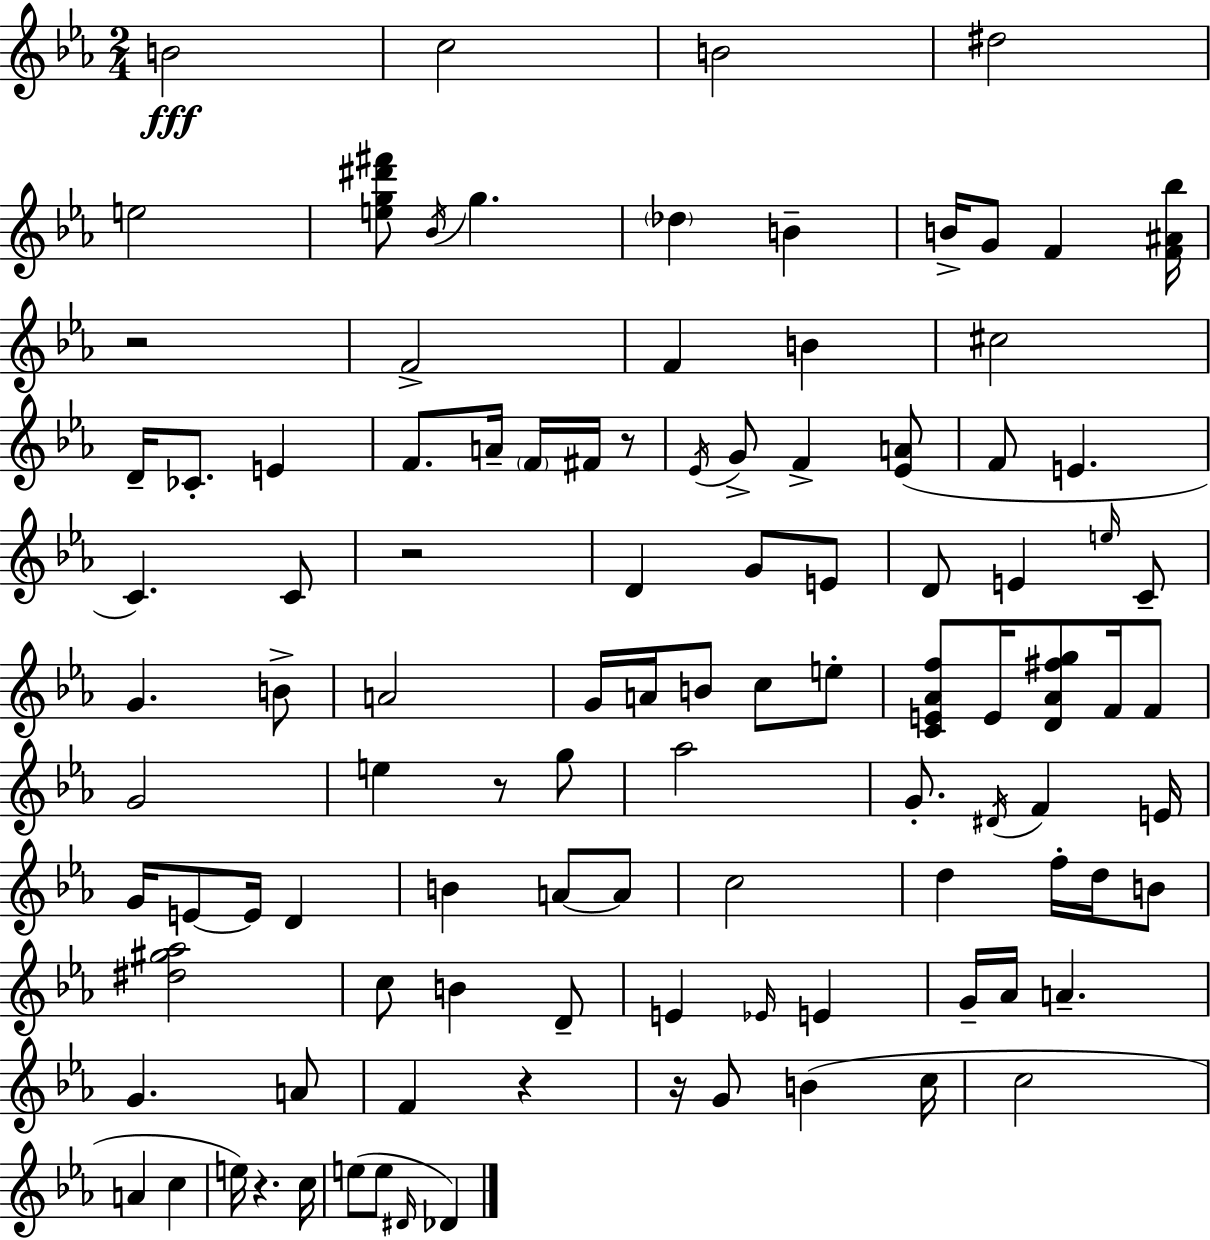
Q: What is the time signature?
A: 2/4